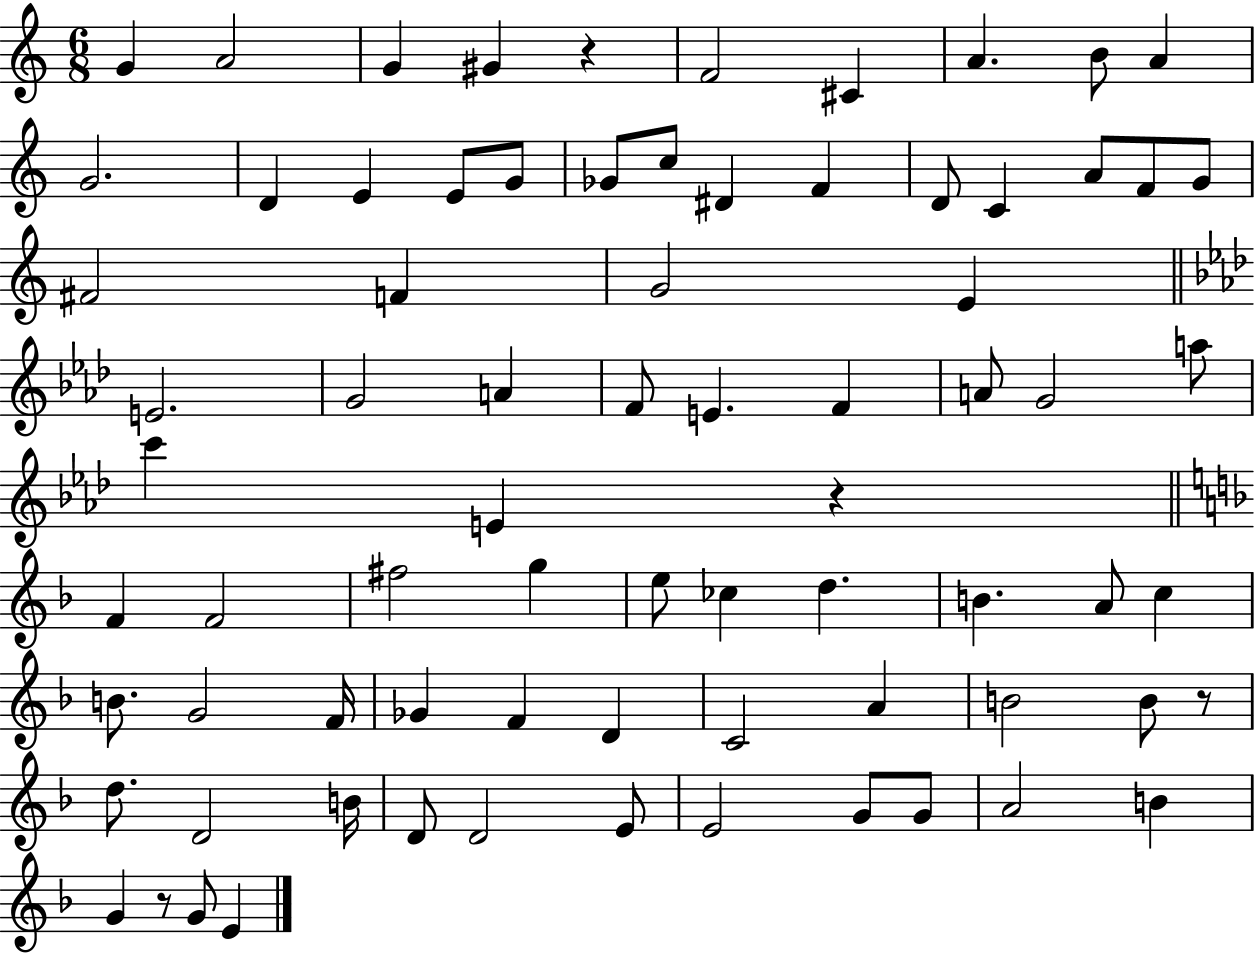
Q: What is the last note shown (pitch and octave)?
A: E4